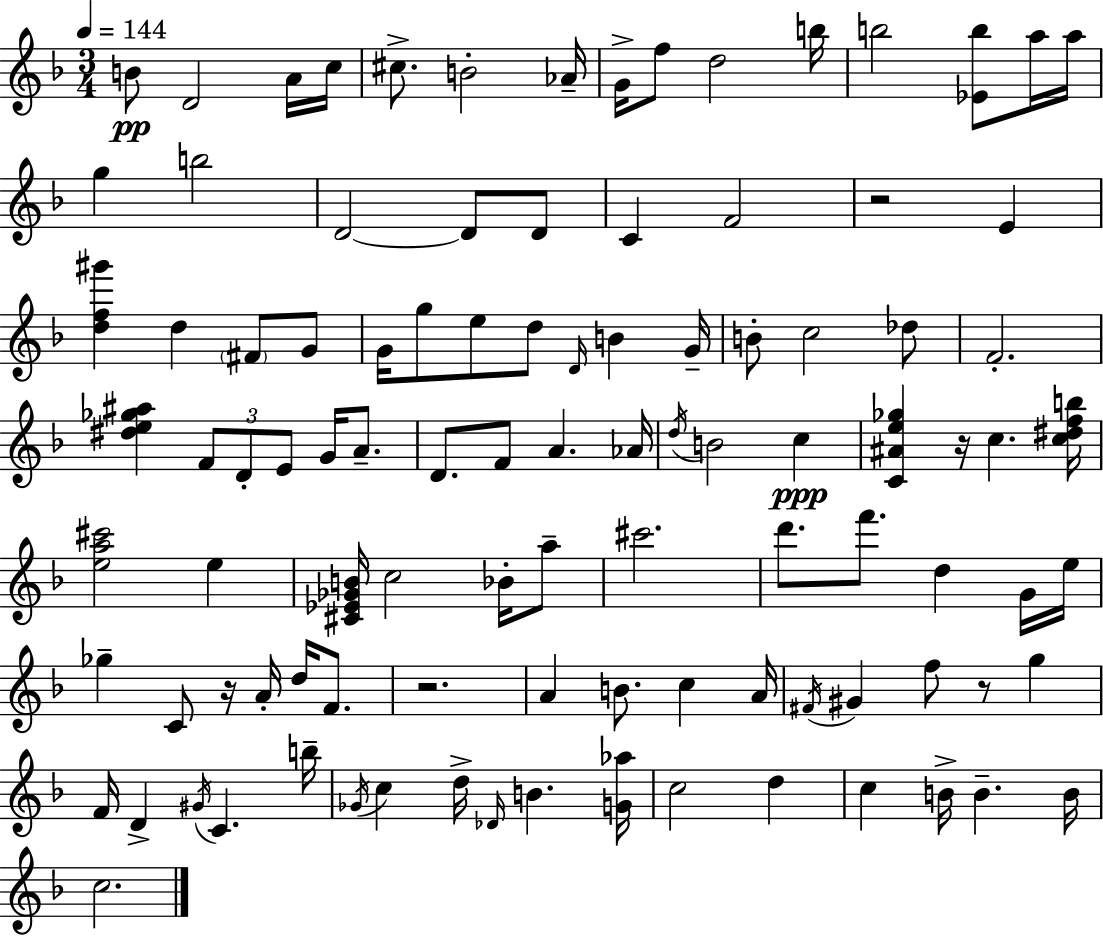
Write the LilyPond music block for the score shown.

{
  \clef treble
  \numericTimeSignature
  \time 3/4
  \key d \minor
  \tempo 4 = 144
  b'8\pp d'2 a'16 c''16 | cis''8.-> b'2-. aes'16-- | g'16-> f''8 d''2 b''16 | b''2 <ees' b''>8 a''16 a''16 | \break g''4 b''2 | d'2~ d'8 d'8 | c'4 f'2 | r2 e'4 | \break <d'' f'' gis'''>4 d''4 \parenthesize fis'8 g'8 | g'16 g''8 e''8 d''8 \grace { d'16 } b'4 g'16-- | b'8-. c''2 des''8 | f'2.-. | \break <dis'' e'' ges'' ais''>4 \tuplet 3/2 { f'8 d'8-. e'8 } g'16 a'8.-- | d'8. f'8 a'4. aes'16 | \acciaccatura { d''16 } b'2 c''4\ppp | <c' ais' e'' ges''>4 r16 c''4. <c'' dis'' f'' b''>16 | \break <e'' a'' cis'''>2 e''4 | <cis' ees' ges' b'>16 c''2 bes'16-. a''8-- | cis'''2. | d'''8. f'''8. d''4 g'16 e''16 | \break ges''4-- c'8 r16 a'16-. d''16 f'8. | r2. | a'4 b'8. c''4 a'16 | \acciaccatura { fis'16 } gis'4 f''8 r8 g''4 | \break f'16 d'4-> \acciaccatura { gis'16 } c'4. b''16-- | \acciaccatura { ges'16 } c''4 d''16-> \grace { des'16 } b'4. <g' aes''>16 | c''2 d''4 | c''4 b'16-> b'4.-- b'16 | \break c''2. | \bar "|."
}